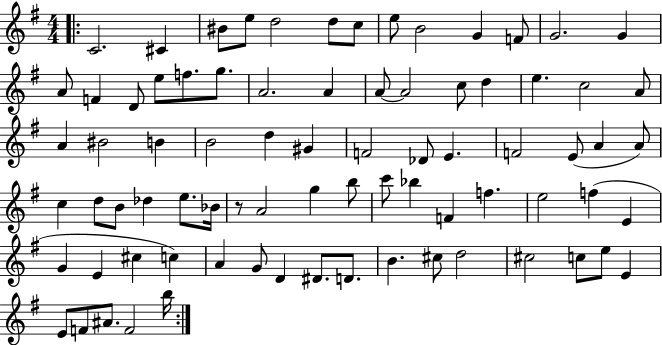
C4/h. C#4/q B#4/e E5/e D5/h D5/e C5/e E5/e B4/h G4/q F4/e G4/h. G4/q A4/e F4/q D4/e E5/e F5/e. G5/e. A4/h. A4/q A4/e A4/h C5/e D5/q E5/q. C5/h A4/e A4/q B#4/h B4/q B4/h D5/q G#4/q F4/h Db4/e E4/q. F4/h E4/e A4/q A4/e C5/q D5/e B4/e Db5/q E5/e. Bb4/s R/e A4/h G5/q B5/e C6/e Bb5/q F4/q F5/q. E5/h F5/q E4/q G4/q E4/q C#5/q C5/q A4/q G4/e D4/q D#4/e. D4/e. B4/q. C#5/e D5/h C#5/h C5/e E5/e E4/q E4/e F4/e A#4/e. F4/h B5/s